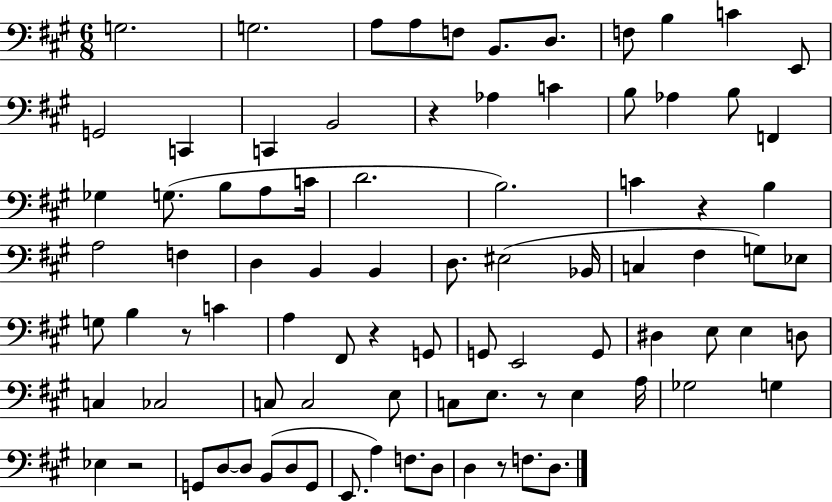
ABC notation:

X:1
T:
M:6/8
L:1/8
K:A clef=bass
=G,6 | =G,6 | A, A, =F, B,,3/2 D,3/2 | =F, B,2 =C2 E,, |
=G,,4 =C,,2 | =C,,2 B,,4 | z2 _A,2 =C2 | B, _A,2 B, =F,,2 |
_G,2 (=G,3/2 B, A, =C/2 | D6 | B,6) | =C2 z2 B,2 |
A,4 =F,2 | D,2 B,,2 B,,2 | D,3/2 (^E,4 _B,,/2 | =C,2 F,2 =G,) _E, |
=G, B,2 z =C2 | A,2 F,, z2 =G,, | =G,, E,,4 =G,, | ^D,2 E, E,2 =D, |
=C,2 _C,4 | =C, =C,4 E, | =C, E,3/2 z E,2 A,/2 | _G,4 =G,2 |
_E,2 z4 | =G,, D,- D, (B,, D, =G,, | E,,3/2 A,2) =F,3/2 D, | D,2 z =F,3/2 D,3/2 |]